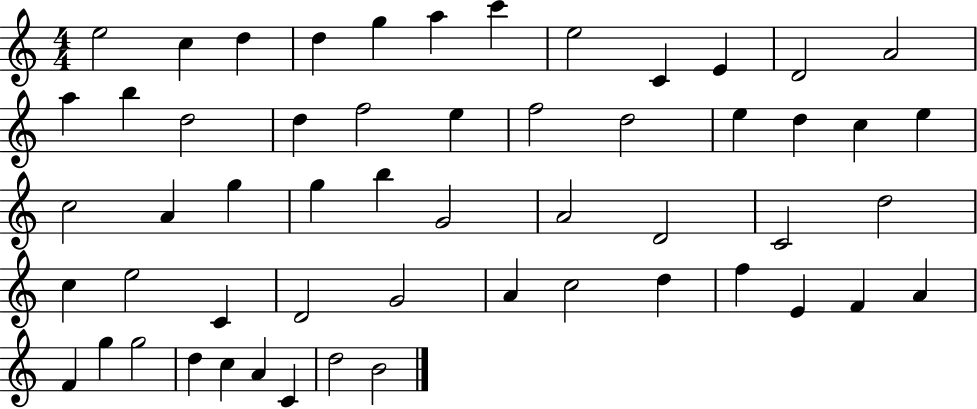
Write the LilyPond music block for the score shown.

{
  \clef treble
  \numericTimeSignature
  \time 4/4
  \key c \major
  e''2 c''4 d''4 | d''4 g''4 a''4 c'''4 | e''2 c'4 e'4 | d'2 a'2 | \break a''4 b''4 d''2 | d''4 f''2 e''4 | f''2 d''2 | e''4 d''4 c''4 e''4 | \break c''2 a'4 g''4 | g''4 b''4 g'2 | a'2 d'2 | c'2 d''2 | \break c''4 e''2 c'4 | d'2 g'2 | a'4 c''2 d''4 | f''4 e'4 f'4 a'4 | \break f'4 g''4 g''2 | d''4 c''4 a'4 c'4 | d''2 b'2 | \bar "|."
}